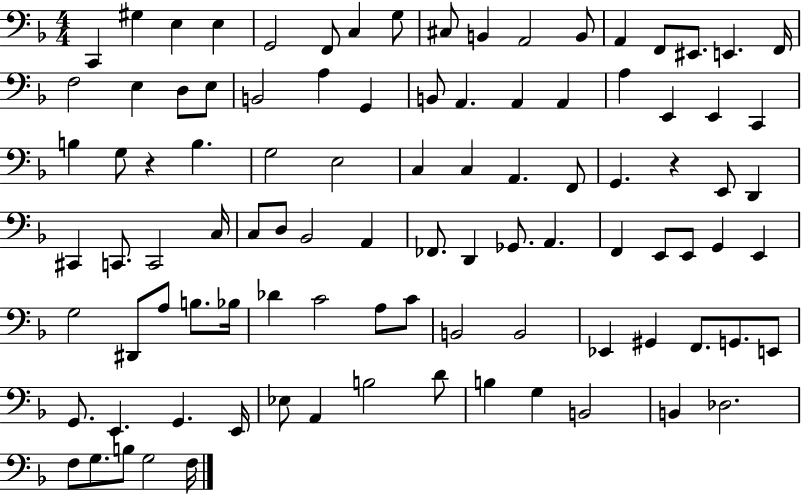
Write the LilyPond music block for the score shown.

{
  \clef bass
  \numericTimeSignature
  \time 4/4
  \key f \major
  c,4 gis4 e4 e4 | g,2 f,8 c4 g8 | cis8 b,4 a,2 b,8 | a,4 f,8 eis,8. e,4. f,16 | \break f2 e4 d8 e8 | b,2 a4 g,4 | b,8 a,4. a,4 a,4 | a4 e,4 e,4 c,4 | \break b4 g8 r4 b4. | g2 e2 | c4 c4 a,4. f,8 | g,4. r4 e,8 d,4 | \break cis,4 c,8. c,2 c16 | c8 d8 bes,2 a,4 | fes,8. d,4 ges,8. a,4. | f,4 e,8 e,8 g,4 e,4 | \break g2 dis,8 a8 b8. bes16 | des'4 c'2 a8 c'8 | b,2 b,2 | ees,4 gis,4 f,8. g,8. e,8 | \break g,8. e,4. g,4. e,16 | ees8 a,4 b2 d'8 | b4 g4 b,2 | b,4 des2. | \break f8 g8. b8 g2 f16 | \bar "|."
}